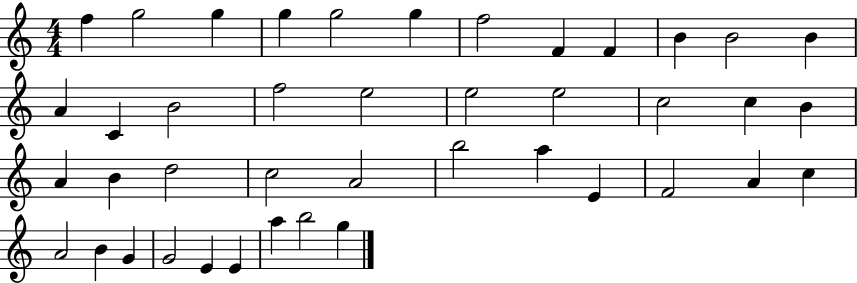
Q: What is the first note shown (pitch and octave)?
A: F5